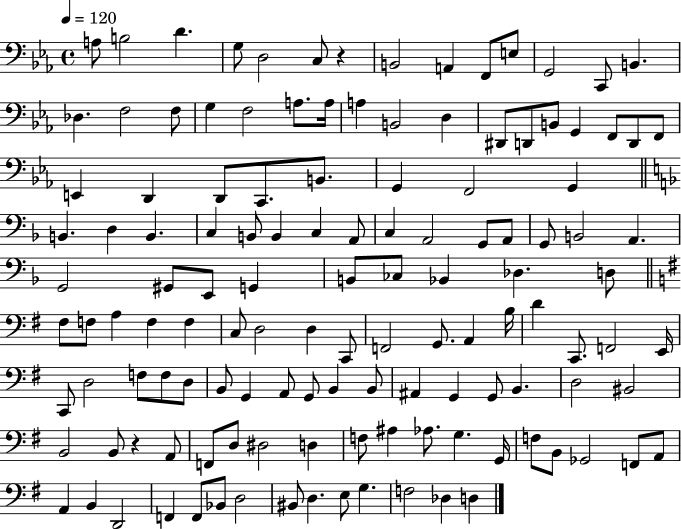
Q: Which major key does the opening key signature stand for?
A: Eb major